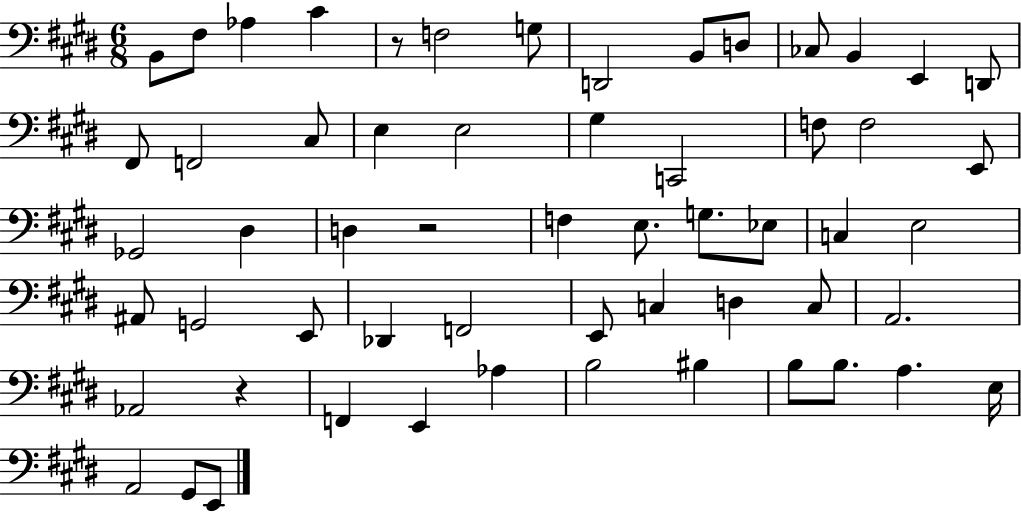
B2/e F#3/e Ab3/q C#4/q R/e F3/h G3/e D2/h B2/e D3/e Cb3/e B2/q E2/q D2/e F#2/e F2/h C#3/e E3/q E3/h G#3/q C2/h F3/e F3/h E2/e Gb2/h D#3/q D3/q R/h F3/q E3/e. G3/e. Eb3/e C3/q E3/h A#2/e G2/h E2/e Db2/q F2/h E2/e C3/q D3/q C3/e A2/h. Ab2/h R/q F2/q E2/q Ab3/q B3/h B#3/q B3/e B3/e. A3/q. E3/s A2/h G#2/e E2/e